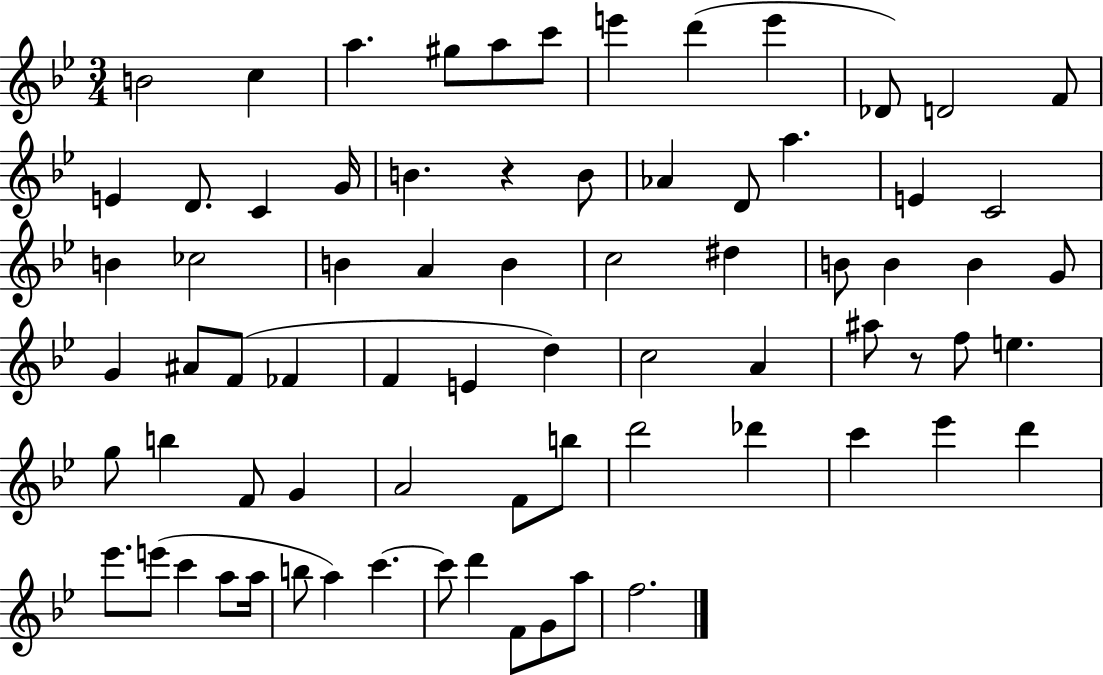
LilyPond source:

{
  \clef treble
  \numericTimeSignature
  \time 3/4
  \key bes \major
  b'2 c''4 | a''4. gis''8 a''8 c'''8 | e'''4 d'''4( e'''4 | des'8) d'2 f'8 | \break e'4 d'8. c'4 g'16 | b'4. r4 b'8 | aes'4 d'8 a''4. | e'4 c'2 | \break b'4 ces''2 | b'4 a'4 b'4 | c''2 dis''4 | b'8 b'4 b'4 g'8 | \break g'4 ais'8 f'8( fes'4 | f'4 e'4 d''4) | c''2 a'4 | ais''8 r8 f''8 e''4. | \break g''8 b''4 f'8 g'4 | a'2 f'8 b''8 | d'''2 des'''4 | c'''4 ees'''4 d'''4 | \break ees'''8. e'''8( c'''4 a''8 a''16 | b''8 a''4) c'''4.~ | c'''8 d'''4 f'8 g'8 a''8 | f''2. | \break \bar "|."
}